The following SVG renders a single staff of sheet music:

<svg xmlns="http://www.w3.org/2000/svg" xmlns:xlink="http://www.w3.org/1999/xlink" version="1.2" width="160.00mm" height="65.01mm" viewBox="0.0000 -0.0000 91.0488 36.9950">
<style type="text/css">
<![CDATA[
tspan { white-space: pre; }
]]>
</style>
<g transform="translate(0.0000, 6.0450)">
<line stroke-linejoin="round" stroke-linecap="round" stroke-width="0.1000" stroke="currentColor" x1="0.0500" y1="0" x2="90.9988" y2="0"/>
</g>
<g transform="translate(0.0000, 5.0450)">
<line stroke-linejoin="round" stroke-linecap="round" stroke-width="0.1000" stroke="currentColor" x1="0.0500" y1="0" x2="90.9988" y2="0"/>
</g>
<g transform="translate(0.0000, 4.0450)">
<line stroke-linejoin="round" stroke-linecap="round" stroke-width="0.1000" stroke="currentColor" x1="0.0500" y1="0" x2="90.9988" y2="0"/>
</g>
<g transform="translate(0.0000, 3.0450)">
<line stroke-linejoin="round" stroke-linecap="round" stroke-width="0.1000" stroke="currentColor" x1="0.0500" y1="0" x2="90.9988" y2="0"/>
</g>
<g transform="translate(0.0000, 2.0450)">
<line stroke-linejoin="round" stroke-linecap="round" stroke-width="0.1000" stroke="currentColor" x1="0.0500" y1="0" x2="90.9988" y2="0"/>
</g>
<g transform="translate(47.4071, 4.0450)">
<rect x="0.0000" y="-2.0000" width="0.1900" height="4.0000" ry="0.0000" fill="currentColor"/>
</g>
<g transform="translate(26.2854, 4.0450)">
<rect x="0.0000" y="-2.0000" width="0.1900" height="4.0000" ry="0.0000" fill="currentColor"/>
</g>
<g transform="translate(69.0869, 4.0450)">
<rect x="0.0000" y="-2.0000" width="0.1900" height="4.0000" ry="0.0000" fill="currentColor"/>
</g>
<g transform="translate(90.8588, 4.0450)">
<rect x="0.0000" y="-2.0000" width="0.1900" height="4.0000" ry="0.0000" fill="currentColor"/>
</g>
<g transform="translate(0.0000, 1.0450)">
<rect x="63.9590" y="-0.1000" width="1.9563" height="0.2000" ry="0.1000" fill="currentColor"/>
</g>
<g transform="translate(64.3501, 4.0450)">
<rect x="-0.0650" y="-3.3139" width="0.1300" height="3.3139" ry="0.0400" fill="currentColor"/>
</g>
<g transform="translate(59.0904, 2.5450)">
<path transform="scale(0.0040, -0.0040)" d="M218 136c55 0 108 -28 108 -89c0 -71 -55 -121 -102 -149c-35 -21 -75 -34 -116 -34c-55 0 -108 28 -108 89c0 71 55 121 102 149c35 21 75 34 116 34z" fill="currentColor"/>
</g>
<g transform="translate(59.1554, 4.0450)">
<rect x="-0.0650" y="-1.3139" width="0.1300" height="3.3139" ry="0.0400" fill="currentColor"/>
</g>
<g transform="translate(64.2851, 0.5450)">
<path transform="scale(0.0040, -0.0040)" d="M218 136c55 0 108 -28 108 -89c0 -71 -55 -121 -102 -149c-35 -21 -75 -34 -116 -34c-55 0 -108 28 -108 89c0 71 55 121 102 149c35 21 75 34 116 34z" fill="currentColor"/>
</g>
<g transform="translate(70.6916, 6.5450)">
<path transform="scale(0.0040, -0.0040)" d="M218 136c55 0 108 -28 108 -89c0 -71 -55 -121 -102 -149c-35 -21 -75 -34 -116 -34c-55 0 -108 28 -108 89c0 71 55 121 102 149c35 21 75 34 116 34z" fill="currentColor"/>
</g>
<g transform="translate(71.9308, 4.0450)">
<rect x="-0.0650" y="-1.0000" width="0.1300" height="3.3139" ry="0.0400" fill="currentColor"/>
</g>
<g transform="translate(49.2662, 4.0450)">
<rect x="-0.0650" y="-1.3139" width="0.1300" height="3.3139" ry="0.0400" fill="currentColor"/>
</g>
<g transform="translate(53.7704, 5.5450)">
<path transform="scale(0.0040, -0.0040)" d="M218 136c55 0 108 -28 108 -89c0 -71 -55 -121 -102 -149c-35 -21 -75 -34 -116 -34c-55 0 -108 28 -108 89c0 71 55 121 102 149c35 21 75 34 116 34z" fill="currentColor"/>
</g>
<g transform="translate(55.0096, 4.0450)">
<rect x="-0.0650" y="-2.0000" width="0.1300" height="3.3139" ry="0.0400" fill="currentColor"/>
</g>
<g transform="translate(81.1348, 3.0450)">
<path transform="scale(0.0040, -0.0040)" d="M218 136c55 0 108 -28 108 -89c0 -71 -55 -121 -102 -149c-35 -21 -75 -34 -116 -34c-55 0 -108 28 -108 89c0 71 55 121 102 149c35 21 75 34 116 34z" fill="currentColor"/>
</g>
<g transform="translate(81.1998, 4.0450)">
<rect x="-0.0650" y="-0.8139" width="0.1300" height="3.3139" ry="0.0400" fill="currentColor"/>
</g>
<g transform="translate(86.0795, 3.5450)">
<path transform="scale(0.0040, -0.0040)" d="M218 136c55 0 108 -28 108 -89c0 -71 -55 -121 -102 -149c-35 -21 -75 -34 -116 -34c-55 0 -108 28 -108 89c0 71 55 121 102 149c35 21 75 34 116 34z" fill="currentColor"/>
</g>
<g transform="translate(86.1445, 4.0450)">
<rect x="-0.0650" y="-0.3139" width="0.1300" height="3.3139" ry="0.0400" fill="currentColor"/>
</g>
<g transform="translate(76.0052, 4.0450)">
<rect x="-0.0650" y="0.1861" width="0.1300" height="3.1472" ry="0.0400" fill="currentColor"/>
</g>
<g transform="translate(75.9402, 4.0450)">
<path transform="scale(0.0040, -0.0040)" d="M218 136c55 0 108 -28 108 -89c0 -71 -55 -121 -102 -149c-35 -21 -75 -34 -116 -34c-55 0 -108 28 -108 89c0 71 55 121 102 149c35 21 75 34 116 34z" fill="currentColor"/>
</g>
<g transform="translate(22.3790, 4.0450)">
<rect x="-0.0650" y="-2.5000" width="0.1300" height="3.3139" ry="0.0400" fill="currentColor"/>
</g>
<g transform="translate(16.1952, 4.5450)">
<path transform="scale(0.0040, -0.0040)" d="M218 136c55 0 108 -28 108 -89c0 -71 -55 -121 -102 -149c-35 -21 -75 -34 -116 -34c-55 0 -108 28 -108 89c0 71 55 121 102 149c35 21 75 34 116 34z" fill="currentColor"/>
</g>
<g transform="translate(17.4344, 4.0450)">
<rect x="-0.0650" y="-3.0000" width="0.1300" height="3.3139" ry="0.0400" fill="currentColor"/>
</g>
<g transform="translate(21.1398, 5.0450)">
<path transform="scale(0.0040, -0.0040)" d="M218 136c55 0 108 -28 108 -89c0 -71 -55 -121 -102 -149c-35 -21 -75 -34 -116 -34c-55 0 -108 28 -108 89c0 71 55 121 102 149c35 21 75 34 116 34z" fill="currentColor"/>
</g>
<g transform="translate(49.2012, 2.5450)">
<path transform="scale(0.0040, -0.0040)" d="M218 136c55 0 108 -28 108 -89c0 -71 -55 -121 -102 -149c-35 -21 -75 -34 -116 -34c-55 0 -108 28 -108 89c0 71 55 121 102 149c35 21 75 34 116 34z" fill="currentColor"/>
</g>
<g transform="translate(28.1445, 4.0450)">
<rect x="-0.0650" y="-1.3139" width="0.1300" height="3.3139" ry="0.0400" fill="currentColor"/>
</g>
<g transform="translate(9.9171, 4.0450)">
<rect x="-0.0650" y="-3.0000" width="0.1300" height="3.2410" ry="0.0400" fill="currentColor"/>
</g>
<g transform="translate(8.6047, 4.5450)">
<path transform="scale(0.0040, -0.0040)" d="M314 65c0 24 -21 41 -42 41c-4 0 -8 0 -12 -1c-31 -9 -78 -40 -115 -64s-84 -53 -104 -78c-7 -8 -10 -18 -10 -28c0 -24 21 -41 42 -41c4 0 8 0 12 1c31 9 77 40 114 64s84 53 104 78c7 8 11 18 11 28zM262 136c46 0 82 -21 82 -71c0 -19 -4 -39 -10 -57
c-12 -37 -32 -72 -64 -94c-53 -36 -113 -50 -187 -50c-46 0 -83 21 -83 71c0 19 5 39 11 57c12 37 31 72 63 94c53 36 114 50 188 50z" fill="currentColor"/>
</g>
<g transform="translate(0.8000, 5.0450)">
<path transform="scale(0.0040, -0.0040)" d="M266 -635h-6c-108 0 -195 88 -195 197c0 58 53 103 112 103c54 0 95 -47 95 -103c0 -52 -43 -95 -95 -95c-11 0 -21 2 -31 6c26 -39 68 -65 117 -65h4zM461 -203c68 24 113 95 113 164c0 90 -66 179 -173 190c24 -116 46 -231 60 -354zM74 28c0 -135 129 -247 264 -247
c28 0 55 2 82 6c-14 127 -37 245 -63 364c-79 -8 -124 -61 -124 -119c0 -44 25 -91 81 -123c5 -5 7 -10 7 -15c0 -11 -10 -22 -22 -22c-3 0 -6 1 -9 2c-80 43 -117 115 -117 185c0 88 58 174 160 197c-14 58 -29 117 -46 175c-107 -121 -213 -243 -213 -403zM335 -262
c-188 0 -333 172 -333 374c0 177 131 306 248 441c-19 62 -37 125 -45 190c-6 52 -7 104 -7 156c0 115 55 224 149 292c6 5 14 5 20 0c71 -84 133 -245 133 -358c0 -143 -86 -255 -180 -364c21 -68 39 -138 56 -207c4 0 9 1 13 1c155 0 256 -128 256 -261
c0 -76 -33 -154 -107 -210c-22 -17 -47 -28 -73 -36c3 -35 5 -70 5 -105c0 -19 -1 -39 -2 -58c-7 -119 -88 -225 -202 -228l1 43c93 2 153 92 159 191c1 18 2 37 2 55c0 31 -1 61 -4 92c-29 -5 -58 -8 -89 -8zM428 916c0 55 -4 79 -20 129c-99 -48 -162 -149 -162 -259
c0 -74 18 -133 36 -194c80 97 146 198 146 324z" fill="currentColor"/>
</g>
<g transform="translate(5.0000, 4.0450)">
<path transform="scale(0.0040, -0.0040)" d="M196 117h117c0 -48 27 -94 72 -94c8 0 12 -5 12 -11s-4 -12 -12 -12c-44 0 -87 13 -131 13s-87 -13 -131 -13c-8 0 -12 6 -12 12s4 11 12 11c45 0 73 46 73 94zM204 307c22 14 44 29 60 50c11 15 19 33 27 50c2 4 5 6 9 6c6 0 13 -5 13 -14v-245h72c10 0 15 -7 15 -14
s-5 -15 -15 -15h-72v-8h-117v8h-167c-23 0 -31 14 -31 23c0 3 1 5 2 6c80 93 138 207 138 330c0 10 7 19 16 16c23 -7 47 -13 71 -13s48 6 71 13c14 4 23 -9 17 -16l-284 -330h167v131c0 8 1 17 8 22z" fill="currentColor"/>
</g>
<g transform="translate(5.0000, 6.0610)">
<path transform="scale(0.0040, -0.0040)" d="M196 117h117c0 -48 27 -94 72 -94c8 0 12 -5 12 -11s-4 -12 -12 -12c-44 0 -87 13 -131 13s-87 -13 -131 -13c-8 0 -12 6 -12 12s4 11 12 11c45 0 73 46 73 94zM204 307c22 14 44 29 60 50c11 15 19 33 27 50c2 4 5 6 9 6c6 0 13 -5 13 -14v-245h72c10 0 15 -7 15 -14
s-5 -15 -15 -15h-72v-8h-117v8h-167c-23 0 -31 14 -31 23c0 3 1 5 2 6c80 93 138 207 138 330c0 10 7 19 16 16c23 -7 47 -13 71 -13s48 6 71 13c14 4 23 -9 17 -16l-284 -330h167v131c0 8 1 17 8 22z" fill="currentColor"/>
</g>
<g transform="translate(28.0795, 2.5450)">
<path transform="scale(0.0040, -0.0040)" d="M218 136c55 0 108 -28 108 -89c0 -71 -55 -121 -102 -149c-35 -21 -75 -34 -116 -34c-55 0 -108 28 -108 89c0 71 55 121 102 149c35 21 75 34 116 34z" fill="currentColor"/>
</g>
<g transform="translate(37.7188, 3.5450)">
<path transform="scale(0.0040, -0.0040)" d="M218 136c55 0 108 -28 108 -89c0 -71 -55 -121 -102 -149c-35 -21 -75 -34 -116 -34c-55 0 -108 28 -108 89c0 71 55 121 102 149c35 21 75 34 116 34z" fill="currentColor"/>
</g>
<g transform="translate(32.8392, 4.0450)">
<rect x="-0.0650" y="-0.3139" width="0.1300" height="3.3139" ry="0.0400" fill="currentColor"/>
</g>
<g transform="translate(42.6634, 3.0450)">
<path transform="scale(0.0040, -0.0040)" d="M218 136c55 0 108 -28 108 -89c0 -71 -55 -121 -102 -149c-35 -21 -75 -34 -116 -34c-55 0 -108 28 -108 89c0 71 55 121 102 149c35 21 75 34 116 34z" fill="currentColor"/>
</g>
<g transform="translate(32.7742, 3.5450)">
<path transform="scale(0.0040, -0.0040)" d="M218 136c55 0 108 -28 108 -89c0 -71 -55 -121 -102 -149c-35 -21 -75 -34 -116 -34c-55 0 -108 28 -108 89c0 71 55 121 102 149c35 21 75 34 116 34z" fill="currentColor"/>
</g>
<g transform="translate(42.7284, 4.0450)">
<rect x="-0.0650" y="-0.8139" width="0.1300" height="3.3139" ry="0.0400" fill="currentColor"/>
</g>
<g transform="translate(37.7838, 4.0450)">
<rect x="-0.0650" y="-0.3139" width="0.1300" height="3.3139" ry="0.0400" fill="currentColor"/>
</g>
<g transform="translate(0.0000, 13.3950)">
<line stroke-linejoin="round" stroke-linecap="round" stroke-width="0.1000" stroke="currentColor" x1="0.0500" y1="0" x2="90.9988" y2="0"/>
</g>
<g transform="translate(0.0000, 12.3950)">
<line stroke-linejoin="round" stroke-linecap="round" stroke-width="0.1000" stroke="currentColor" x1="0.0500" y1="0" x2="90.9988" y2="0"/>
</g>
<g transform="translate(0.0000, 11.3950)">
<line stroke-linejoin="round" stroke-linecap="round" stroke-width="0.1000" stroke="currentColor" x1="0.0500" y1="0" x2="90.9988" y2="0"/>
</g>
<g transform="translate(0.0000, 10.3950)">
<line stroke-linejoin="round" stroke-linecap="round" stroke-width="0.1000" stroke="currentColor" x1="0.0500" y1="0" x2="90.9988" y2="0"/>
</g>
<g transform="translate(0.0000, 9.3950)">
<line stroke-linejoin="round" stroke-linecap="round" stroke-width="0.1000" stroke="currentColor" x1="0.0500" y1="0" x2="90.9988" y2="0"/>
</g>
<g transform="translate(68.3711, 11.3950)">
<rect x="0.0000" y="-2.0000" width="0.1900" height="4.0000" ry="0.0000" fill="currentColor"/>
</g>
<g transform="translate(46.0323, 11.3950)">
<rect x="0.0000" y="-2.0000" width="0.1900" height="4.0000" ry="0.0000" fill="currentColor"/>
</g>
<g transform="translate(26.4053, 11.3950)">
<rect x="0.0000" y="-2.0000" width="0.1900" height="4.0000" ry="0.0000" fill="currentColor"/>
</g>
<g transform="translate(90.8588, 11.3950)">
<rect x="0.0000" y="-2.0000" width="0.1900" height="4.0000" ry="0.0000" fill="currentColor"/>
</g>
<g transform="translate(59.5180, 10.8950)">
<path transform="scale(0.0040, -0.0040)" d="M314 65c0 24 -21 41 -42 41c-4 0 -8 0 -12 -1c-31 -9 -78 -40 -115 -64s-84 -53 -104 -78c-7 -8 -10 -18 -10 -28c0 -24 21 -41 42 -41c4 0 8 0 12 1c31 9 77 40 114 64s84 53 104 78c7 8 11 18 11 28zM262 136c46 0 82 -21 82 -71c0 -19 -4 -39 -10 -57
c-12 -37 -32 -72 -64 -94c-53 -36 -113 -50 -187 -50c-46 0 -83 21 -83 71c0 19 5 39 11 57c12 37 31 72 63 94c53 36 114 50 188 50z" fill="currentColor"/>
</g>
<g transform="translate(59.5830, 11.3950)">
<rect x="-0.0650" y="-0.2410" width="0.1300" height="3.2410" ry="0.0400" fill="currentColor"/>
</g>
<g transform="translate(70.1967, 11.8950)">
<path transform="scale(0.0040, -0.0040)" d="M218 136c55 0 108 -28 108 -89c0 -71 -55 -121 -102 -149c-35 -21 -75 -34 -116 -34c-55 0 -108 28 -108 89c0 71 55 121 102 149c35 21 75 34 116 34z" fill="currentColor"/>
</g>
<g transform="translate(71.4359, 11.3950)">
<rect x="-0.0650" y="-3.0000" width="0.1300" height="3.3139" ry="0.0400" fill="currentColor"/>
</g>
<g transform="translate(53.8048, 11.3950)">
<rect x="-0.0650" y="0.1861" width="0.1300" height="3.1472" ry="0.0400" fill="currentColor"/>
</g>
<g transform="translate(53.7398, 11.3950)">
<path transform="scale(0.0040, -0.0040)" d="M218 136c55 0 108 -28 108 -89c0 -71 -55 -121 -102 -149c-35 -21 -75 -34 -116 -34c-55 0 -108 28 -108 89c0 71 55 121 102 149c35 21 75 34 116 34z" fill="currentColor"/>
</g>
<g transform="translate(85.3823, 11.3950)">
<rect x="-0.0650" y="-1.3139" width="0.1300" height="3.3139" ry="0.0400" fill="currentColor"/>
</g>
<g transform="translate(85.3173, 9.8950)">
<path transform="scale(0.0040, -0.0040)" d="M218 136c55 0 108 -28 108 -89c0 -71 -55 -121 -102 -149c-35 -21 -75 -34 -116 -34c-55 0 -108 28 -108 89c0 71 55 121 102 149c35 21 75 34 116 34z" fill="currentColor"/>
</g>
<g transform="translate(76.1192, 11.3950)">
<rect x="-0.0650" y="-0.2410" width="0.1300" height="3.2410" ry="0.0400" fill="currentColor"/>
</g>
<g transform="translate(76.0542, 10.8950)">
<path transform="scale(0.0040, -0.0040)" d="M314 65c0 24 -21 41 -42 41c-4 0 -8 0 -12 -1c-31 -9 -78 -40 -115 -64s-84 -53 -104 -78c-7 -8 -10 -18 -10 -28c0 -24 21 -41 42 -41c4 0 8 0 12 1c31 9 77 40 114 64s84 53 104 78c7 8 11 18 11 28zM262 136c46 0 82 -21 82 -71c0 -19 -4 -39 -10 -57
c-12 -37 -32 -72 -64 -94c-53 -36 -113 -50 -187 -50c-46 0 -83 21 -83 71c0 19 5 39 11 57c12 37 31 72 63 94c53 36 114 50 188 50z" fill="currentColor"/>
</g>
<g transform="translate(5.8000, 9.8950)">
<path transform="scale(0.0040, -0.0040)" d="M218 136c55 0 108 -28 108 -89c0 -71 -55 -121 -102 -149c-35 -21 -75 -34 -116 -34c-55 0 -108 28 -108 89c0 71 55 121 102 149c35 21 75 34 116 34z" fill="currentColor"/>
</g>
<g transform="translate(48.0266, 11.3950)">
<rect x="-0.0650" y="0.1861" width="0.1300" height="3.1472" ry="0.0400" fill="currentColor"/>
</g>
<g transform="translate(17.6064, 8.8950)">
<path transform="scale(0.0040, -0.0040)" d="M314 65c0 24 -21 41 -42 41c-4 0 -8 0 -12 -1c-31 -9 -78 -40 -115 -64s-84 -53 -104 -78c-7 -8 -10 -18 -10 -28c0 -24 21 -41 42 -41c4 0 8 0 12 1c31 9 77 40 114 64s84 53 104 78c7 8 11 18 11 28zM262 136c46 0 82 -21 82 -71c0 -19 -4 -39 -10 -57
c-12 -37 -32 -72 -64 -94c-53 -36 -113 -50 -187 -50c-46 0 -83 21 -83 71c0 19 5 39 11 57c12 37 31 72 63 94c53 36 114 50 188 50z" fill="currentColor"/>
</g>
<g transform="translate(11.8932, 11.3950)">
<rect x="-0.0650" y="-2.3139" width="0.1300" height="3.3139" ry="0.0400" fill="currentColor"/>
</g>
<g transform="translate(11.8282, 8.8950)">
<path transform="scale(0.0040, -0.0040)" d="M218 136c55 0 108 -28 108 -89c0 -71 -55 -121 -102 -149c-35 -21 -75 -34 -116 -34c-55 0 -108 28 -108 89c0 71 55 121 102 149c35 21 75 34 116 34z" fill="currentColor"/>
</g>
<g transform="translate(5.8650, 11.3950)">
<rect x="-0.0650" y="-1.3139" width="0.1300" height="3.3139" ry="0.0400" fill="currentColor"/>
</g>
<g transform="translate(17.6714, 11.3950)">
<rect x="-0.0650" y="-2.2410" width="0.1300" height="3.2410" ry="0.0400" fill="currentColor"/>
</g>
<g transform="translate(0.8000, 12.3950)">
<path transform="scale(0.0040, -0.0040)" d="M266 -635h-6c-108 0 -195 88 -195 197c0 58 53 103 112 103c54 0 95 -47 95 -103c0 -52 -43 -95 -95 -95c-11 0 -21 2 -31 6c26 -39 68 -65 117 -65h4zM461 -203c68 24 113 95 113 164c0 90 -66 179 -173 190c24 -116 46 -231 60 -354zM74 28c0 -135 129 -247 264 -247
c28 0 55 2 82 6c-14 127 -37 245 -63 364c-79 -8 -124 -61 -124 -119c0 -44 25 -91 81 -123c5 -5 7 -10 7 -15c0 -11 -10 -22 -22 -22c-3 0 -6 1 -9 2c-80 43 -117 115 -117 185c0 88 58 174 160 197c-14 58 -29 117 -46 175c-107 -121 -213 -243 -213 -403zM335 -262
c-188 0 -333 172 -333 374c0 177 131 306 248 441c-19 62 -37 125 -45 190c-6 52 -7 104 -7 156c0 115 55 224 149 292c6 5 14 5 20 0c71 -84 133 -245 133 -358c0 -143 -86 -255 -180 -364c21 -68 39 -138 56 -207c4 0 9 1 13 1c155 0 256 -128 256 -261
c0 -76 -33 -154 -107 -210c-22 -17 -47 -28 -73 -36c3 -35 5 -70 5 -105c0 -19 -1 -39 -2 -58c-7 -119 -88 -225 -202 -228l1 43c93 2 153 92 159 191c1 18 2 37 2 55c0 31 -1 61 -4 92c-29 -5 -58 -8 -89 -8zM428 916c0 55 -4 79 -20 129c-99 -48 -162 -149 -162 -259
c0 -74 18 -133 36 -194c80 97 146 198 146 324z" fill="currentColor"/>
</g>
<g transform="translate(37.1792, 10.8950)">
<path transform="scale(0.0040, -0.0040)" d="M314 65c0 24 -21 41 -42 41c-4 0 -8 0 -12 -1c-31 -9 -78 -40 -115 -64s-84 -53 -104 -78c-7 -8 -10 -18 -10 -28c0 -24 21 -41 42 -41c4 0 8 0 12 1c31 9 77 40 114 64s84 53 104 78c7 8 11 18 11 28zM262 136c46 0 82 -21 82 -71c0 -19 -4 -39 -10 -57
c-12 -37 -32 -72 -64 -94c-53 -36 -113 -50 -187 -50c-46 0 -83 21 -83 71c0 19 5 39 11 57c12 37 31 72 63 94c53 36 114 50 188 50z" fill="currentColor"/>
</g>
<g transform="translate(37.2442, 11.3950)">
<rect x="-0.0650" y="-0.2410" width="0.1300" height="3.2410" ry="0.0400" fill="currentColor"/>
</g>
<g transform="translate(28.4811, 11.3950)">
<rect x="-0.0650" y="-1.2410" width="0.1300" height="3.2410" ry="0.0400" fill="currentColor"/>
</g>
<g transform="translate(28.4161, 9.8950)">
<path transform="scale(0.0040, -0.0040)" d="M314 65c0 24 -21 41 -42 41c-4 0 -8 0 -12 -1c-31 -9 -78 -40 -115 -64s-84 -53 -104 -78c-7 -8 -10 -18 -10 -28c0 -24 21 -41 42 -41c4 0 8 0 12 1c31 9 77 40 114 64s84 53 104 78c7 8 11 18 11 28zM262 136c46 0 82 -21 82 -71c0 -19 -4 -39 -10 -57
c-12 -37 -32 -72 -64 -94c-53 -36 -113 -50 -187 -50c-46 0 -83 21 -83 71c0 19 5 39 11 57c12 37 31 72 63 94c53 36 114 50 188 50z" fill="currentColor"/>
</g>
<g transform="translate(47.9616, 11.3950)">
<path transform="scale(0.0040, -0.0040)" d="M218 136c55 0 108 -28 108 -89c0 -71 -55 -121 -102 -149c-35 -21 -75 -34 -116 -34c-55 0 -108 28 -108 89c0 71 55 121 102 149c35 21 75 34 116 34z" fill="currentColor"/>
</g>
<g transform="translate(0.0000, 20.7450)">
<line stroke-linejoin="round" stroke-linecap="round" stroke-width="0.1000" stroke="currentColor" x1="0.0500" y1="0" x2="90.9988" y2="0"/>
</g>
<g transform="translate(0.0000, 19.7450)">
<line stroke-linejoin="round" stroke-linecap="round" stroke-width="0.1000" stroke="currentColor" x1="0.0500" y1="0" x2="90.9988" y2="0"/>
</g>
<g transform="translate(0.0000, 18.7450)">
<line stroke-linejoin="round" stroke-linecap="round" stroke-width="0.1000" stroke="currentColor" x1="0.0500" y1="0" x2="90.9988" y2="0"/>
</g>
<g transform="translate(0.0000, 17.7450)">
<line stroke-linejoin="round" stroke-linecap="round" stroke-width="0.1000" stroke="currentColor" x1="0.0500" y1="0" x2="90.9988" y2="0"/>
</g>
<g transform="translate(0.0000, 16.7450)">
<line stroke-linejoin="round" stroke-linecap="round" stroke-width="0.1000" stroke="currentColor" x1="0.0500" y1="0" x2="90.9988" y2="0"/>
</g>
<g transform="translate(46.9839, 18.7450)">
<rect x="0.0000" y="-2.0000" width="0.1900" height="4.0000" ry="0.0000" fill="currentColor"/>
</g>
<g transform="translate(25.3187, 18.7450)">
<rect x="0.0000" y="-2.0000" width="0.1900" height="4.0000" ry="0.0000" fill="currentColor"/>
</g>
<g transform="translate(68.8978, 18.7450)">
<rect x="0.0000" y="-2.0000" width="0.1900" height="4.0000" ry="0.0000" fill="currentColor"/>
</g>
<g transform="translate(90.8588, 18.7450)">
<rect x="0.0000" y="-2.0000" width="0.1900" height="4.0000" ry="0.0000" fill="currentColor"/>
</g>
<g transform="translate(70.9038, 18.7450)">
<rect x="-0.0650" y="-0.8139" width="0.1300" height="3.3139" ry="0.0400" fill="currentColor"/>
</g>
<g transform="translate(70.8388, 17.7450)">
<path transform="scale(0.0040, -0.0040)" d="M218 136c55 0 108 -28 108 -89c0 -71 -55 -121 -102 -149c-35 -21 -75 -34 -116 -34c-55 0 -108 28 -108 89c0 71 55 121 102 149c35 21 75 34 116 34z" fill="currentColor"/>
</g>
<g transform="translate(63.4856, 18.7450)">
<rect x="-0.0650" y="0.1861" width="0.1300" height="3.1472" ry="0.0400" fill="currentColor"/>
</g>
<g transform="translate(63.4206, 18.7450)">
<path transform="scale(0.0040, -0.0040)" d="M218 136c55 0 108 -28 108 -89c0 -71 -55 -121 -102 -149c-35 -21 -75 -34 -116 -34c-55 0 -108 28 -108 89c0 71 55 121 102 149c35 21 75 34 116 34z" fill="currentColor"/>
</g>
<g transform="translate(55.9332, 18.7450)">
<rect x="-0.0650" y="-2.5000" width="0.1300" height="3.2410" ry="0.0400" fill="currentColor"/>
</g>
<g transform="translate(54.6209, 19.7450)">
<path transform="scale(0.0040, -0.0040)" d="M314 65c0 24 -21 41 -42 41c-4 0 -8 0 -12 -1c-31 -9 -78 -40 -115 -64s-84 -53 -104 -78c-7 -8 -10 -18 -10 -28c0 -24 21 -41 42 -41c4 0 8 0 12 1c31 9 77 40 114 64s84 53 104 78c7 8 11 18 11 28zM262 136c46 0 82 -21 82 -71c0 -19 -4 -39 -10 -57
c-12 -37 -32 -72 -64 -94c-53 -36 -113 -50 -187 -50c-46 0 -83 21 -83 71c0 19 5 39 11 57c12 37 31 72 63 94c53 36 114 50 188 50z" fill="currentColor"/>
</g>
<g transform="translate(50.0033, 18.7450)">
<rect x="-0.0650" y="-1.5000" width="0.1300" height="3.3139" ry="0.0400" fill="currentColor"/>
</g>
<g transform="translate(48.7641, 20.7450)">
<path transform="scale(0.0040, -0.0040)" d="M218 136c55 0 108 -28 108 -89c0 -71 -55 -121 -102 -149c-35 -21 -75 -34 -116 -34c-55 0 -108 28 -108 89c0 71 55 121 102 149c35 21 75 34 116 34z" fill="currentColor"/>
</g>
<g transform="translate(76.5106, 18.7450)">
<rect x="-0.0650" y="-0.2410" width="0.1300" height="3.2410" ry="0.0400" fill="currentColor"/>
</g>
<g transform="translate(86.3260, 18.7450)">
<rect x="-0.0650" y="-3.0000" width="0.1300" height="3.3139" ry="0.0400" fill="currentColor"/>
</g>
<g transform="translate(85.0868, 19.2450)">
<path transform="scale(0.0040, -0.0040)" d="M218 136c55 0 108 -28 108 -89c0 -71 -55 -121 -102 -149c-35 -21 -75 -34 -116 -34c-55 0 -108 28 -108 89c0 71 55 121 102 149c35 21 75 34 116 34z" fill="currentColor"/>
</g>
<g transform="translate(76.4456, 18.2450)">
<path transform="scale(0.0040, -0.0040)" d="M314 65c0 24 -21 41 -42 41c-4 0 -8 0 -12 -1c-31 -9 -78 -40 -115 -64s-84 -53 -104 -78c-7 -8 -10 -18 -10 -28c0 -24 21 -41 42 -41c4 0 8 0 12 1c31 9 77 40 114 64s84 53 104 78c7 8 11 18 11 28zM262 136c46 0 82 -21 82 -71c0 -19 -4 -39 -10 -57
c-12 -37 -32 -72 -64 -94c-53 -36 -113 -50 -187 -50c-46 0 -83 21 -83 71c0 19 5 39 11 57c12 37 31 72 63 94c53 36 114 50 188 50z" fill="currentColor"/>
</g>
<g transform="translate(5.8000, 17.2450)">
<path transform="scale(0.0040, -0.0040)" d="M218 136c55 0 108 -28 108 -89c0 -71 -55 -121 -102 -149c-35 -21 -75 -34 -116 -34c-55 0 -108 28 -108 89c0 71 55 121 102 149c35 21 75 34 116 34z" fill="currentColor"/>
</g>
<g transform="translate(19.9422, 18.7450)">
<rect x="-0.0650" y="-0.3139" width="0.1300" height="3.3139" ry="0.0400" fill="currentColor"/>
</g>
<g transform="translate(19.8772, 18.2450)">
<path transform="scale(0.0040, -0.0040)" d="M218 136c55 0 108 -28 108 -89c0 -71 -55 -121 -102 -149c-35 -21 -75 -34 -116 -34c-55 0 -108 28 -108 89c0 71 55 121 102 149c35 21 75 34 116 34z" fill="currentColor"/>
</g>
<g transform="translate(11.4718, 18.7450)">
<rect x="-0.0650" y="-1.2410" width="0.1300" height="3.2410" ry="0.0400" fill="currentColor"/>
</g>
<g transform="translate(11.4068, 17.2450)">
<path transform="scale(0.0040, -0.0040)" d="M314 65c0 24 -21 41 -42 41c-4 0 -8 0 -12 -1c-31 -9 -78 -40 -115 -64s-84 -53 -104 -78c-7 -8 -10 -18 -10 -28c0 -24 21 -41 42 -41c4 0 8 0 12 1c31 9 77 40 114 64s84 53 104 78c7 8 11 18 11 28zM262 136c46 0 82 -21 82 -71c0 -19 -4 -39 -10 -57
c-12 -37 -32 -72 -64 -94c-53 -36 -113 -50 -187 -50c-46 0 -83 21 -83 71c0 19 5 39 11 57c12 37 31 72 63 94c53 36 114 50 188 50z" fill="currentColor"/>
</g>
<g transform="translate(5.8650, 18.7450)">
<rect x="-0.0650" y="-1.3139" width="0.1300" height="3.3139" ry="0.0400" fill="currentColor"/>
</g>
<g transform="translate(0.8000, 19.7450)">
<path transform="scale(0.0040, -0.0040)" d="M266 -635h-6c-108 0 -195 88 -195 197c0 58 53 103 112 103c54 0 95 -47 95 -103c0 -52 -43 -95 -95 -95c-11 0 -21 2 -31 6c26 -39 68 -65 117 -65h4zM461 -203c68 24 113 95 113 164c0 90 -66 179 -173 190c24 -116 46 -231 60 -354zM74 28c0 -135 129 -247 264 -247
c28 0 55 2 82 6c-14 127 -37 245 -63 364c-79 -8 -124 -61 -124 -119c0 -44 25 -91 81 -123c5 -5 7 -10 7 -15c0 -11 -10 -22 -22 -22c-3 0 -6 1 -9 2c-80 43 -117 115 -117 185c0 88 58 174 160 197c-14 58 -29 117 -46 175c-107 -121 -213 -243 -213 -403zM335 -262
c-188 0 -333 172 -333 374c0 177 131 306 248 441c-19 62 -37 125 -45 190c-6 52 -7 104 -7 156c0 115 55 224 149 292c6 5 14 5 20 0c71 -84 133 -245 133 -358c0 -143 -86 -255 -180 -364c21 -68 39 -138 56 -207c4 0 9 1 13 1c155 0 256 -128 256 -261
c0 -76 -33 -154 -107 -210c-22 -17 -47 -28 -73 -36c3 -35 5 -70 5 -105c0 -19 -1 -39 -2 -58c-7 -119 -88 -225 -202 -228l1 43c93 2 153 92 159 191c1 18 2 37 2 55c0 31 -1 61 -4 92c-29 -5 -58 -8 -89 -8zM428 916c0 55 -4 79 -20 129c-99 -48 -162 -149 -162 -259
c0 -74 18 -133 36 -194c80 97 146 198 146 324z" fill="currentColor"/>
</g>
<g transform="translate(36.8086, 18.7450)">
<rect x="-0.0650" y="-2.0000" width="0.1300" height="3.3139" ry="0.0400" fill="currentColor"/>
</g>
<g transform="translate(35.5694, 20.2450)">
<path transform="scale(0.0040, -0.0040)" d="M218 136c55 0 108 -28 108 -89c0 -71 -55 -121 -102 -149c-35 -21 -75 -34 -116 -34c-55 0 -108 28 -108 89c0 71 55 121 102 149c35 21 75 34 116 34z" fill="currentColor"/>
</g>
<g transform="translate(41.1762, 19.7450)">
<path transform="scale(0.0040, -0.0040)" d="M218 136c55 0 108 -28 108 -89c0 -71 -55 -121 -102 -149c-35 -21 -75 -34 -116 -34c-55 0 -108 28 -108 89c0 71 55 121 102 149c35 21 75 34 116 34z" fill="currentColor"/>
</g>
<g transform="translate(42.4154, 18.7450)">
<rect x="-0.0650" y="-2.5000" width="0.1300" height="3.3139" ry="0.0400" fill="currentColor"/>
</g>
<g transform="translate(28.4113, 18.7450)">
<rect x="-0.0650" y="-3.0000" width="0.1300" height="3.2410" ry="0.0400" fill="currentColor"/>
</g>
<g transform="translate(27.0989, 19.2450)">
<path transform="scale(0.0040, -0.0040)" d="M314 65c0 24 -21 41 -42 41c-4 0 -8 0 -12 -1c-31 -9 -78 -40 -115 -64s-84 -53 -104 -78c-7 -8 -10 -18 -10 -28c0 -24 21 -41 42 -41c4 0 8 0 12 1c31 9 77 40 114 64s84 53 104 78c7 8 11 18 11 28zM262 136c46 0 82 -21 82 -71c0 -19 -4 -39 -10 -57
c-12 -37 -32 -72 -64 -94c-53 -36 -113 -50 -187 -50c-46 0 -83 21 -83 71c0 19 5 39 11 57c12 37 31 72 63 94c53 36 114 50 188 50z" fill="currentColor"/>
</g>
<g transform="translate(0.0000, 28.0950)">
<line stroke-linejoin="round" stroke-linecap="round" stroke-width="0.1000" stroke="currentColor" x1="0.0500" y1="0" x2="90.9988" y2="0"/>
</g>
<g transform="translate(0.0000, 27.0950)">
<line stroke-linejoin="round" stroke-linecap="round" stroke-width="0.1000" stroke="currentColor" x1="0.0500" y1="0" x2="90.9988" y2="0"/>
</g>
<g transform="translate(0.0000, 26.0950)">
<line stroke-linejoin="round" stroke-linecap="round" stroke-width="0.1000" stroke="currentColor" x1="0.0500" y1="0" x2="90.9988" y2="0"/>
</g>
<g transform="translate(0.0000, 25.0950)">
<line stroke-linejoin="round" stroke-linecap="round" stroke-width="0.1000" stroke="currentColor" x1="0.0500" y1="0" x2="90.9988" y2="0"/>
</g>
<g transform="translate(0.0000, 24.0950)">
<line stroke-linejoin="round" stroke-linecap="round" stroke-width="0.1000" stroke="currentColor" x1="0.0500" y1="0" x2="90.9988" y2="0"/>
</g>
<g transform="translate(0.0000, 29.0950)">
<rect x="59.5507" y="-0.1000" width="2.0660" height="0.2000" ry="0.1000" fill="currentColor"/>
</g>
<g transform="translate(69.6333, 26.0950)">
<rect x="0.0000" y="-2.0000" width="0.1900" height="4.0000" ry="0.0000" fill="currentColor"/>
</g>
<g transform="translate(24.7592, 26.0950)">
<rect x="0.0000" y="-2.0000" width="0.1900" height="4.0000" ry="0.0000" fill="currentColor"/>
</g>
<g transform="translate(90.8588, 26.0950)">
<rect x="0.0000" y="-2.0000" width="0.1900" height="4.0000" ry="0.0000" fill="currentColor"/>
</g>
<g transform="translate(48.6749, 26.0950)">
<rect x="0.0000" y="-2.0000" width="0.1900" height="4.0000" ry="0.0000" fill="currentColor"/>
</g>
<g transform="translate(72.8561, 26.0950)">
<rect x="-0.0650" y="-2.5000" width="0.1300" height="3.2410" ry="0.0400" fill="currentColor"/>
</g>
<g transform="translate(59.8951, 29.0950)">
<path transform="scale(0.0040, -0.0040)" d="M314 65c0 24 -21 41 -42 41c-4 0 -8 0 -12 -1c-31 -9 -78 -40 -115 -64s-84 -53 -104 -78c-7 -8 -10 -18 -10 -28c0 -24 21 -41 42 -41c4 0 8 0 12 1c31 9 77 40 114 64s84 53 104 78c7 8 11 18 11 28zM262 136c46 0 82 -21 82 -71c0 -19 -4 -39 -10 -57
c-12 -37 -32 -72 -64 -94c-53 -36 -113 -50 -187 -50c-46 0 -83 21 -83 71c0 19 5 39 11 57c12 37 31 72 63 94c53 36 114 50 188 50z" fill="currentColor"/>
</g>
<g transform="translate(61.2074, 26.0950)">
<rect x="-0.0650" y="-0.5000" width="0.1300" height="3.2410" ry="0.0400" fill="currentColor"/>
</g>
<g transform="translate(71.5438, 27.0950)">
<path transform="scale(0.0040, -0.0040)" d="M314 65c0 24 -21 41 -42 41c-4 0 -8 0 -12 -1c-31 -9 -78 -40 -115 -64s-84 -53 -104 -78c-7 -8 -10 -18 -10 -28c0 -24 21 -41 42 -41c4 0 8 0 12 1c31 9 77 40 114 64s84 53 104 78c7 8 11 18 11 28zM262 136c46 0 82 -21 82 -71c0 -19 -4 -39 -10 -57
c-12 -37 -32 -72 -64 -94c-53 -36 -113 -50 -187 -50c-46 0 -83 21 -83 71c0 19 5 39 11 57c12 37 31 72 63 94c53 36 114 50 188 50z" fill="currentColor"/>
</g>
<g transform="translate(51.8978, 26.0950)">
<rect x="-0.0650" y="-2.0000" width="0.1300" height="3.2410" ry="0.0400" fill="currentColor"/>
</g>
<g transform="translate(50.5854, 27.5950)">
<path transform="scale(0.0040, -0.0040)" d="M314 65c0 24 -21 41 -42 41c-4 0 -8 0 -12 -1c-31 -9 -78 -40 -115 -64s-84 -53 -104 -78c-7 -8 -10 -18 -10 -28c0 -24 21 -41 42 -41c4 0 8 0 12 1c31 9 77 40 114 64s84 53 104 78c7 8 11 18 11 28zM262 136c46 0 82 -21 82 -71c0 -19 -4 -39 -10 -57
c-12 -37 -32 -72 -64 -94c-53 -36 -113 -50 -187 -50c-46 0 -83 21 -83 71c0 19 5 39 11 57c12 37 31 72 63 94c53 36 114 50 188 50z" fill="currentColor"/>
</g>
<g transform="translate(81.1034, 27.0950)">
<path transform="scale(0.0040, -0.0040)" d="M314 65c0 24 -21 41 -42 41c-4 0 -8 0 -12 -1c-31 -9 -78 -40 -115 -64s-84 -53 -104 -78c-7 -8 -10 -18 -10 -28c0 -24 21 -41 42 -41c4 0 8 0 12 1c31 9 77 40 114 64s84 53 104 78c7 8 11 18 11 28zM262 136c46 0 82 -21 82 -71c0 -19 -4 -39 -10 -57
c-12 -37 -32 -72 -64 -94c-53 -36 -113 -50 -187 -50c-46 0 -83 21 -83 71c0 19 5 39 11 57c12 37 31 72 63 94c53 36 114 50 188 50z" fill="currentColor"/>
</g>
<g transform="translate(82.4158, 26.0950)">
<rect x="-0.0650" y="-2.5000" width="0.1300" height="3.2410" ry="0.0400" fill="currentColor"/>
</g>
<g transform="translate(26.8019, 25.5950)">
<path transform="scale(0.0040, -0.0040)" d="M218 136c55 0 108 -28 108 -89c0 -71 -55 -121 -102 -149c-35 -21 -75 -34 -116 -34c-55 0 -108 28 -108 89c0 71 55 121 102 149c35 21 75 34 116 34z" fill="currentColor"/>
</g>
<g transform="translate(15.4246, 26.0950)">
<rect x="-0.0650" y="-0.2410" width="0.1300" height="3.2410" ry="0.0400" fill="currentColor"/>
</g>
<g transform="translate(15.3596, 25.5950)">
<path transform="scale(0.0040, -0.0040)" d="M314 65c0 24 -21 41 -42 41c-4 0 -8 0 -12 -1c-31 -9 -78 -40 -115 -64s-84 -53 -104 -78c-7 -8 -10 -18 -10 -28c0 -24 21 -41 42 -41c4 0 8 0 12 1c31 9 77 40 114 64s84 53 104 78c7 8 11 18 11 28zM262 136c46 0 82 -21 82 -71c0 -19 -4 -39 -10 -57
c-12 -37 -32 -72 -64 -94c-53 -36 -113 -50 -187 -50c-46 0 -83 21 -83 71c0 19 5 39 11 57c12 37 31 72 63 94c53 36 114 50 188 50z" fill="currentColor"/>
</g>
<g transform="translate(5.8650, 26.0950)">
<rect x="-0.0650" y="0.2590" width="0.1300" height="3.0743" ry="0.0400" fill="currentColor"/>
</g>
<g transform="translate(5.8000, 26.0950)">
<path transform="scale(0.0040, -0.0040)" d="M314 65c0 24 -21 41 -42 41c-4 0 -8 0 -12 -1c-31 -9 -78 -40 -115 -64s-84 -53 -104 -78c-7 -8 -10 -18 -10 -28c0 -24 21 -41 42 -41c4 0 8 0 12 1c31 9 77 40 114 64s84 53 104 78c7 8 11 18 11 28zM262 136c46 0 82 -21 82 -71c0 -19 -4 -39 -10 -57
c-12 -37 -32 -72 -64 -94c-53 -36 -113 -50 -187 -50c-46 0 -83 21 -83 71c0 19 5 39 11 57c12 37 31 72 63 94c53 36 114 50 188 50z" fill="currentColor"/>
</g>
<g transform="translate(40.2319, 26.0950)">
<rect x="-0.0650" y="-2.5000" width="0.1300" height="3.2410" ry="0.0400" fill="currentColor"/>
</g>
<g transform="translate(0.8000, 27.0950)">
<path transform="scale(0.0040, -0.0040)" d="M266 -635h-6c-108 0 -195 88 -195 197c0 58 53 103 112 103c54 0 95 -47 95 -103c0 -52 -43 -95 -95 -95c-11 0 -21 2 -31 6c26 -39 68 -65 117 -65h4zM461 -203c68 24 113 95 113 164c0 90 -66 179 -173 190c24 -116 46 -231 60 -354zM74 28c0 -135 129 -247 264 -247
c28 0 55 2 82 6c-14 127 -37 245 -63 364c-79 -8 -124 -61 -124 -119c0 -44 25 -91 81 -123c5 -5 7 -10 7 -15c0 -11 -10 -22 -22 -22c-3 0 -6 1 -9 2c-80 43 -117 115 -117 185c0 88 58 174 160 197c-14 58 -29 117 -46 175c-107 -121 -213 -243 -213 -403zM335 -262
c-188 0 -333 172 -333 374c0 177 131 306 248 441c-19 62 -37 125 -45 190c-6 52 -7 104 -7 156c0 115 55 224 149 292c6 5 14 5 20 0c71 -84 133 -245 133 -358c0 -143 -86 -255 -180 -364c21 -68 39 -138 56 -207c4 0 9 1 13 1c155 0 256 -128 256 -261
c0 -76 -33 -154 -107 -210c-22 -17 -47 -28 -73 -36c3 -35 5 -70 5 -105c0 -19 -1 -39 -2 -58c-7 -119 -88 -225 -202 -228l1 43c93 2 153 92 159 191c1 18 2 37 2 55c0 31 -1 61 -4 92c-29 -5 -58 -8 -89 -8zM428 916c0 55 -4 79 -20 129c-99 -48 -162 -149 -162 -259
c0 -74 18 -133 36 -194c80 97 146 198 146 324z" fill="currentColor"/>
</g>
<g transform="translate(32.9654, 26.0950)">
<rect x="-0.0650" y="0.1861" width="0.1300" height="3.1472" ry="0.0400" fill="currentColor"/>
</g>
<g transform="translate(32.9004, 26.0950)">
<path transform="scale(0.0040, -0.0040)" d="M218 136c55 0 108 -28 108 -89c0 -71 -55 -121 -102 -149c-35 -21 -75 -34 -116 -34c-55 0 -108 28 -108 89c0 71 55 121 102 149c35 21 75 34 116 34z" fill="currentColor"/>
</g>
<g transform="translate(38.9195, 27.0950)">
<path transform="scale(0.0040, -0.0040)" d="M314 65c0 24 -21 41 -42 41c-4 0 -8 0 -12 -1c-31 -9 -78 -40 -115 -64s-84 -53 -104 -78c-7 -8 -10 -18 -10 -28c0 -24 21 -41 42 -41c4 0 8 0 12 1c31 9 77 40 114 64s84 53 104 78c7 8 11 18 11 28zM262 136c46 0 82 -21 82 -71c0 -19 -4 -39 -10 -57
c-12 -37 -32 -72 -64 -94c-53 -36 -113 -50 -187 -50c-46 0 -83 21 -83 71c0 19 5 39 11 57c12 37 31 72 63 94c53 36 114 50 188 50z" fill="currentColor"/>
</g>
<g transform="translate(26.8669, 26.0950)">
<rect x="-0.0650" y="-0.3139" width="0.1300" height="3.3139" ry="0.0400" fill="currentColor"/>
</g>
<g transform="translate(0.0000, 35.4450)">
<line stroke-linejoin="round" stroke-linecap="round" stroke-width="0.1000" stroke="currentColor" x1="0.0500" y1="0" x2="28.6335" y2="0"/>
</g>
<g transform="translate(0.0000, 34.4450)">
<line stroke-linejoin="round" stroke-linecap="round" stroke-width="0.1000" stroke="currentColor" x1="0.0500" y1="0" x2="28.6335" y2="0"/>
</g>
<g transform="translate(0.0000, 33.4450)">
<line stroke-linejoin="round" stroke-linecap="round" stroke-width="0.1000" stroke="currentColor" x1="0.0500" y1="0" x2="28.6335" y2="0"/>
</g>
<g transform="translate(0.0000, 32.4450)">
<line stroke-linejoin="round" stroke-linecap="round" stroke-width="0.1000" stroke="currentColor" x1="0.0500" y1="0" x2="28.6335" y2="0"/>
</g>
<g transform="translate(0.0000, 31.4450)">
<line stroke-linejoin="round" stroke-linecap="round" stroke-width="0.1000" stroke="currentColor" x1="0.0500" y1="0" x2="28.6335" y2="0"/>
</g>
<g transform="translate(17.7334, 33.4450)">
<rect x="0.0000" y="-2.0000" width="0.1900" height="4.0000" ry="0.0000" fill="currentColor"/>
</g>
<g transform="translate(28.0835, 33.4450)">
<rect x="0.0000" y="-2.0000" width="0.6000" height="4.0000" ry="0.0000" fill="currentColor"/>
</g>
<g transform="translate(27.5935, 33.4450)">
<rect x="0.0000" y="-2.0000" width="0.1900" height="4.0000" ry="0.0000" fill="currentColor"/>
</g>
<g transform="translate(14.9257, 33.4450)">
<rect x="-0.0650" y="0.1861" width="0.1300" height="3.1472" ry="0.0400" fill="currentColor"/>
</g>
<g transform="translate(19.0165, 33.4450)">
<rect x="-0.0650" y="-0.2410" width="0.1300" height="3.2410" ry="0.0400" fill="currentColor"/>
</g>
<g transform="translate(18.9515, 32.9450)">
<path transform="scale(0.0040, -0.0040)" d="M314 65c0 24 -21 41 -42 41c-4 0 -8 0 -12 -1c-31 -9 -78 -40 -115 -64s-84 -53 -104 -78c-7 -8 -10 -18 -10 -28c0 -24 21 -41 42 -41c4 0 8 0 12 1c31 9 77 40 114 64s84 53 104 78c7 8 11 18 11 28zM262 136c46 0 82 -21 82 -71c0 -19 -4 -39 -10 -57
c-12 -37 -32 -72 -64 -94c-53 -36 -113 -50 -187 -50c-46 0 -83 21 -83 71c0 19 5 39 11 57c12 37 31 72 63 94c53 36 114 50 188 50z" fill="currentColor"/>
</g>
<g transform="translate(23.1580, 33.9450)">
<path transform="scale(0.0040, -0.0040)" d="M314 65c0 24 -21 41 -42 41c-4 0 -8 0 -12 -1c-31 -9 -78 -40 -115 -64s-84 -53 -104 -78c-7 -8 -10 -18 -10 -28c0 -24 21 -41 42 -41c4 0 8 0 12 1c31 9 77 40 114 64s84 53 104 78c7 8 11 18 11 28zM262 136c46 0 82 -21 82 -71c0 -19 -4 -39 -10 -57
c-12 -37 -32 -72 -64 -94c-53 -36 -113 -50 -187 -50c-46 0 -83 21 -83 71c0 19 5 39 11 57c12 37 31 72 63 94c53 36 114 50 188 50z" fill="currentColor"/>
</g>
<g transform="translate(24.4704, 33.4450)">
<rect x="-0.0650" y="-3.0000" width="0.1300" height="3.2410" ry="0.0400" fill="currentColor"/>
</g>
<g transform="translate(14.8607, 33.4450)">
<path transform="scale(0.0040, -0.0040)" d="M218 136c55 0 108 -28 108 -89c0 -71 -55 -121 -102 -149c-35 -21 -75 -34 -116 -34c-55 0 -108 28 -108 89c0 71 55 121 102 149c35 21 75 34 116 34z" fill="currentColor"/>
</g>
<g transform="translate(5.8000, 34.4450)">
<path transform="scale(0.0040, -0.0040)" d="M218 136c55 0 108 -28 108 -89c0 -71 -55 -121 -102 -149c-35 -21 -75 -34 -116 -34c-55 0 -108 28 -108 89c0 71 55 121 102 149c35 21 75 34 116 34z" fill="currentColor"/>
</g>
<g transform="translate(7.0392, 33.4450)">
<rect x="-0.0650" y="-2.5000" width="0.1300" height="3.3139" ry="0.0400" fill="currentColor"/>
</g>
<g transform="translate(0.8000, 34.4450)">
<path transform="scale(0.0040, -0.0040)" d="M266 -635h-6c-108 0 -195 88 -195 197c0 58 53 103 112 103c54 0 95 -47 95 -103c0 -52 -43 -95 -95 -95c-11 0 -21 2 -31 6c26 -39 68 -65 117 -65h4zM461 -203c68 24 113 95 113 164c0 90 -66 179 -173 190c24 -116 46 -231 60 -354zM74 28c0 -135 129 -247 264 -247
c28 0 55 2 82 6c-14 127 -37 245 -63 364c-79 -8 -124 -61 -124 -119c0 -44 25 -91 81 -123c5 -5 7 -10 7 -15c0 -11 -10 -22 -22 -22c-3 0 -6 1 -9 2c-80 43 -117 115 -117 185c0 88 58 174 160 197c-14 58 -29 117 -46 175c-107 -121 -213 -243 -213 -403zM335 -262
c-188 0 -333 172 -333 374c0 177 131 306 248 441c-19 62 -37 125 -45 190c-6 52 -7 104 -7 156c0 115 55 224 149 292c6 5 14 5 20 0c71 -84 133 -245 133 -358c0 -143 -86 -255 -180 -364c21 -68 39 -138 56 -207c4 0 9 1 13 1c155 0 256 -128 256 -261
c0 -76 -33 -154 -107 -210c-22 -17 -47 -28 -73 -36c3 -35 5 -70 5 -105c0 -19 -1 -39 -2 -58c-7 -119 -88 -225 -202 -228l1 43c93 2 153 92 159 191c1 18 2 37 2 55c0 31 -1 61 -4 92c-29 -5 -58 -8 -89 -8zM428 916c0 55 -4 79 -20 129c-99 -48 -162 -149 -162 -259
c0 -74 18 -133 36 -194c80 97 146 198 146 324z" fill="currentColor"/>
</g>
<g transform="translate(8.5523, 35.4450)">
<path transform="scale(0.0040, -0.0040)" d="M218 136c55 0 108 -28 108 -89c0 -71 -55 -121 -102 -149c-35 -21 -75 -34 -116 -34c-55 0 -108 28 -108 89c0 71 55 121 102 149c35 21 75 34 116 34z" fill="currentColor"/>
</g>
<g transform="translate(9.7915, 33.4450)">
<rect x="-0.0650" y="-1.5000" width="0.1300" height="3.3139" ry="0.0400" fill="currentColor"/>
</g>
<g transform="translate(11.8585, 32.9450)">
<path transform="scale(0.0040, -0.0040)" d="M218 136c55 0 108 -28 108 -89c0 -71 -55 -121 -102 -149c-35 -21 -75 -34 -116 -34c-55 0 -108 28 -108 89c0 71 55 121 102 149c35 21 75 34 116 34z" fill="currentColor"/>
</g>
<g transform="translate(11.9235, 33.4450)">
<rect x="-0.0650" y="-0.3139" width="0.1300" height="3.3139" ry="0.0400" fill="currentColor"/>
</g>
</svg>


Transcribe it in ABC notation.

X:1
T:
M:4/4
L:1/8
K:C
A4 A2 G2 | e2 c2 c2 d2 | e2 F2 e2 b2 | D2 B2 d2 c2 |
e2 g2 g4 | e4 c4 | B2 B2 c4 | A2 c4 e2 |
e2 e4 c2 | A4 F2 G2 | E2 G4 B2 | d2 c4 A2 |
B4 c4 | c2 B2 G4 | F4 C4 | G4 G4 |
G2 E2 c2 B2 | c4 A4 |]